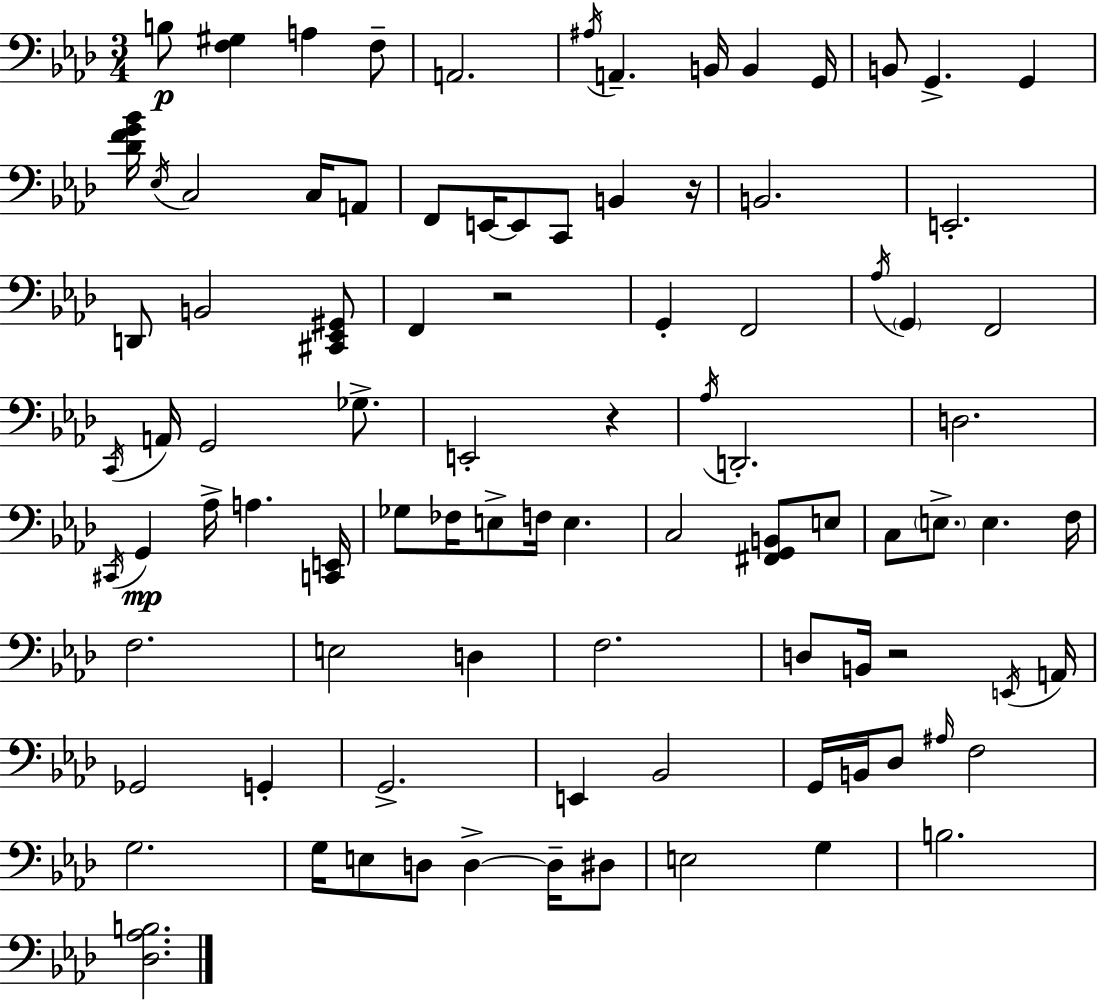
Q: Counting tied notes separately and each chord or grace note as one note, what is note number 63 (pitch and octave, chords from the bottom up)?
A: F3